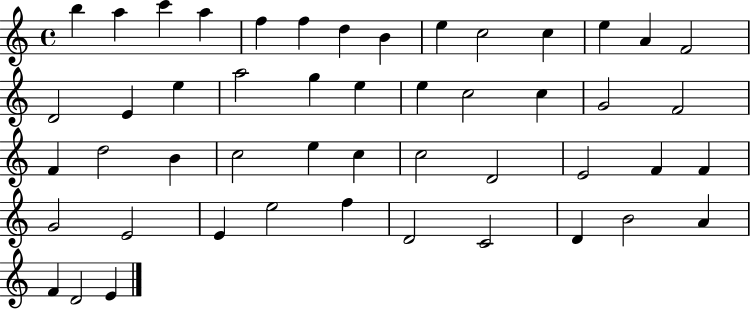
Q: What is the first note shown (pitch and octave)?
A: B5